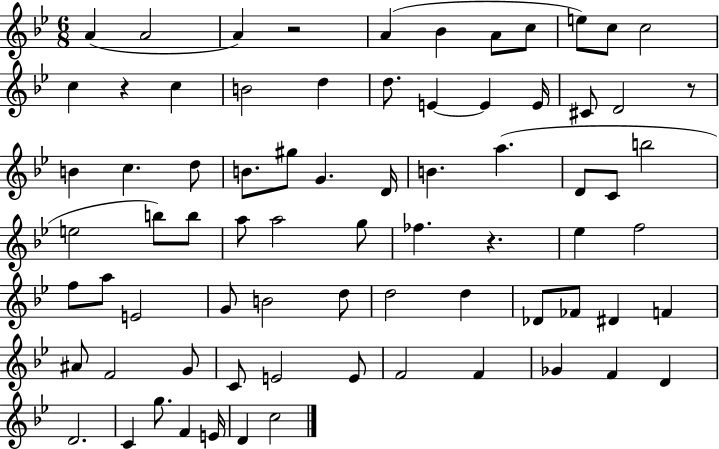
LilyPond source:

{
  \clef treble
  \numericTimeSignature
  \time 6/8
  \key bes \major
  a'4( a'2 | a'4) r2 | a'4( bes'4 a'8 c''8 | e''8) c''8 c''2 | \break c''4 r4 c''4 | b'2 d''4 | d''8. e'4~ e'4 e'16 | cis'8 d'2 r8 | \break b'4 c''4. d''8 | b'8. gis''8 g'4. d'16 | b'4. a''4.( | d'8 c'8 b''2 | \break e''2 b''8) b''8 | a''8 a''2 g''8 | fes''4. r4. | ees''4 f''2 | \break f''8 a''8 e'2 | g'8 b'2 d''8 | d''2 d''4 | des'8 fes'8 dis'4 f'4 | \break ais'8 f'2 g'8 | c'8 e'2 e'8 | f'2 f'4 | ges'4 f'4 d'4 | \break d'2. | c'4 g''8. f'4 e'16 | d'4 c''2 | \bar "|."
}